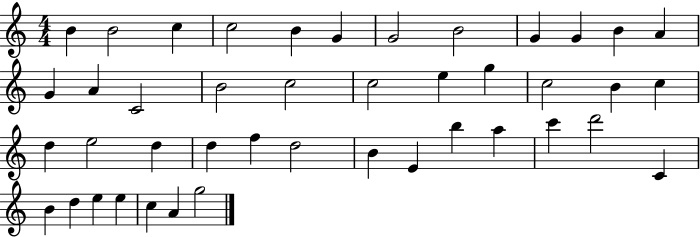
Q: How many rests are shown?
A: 0